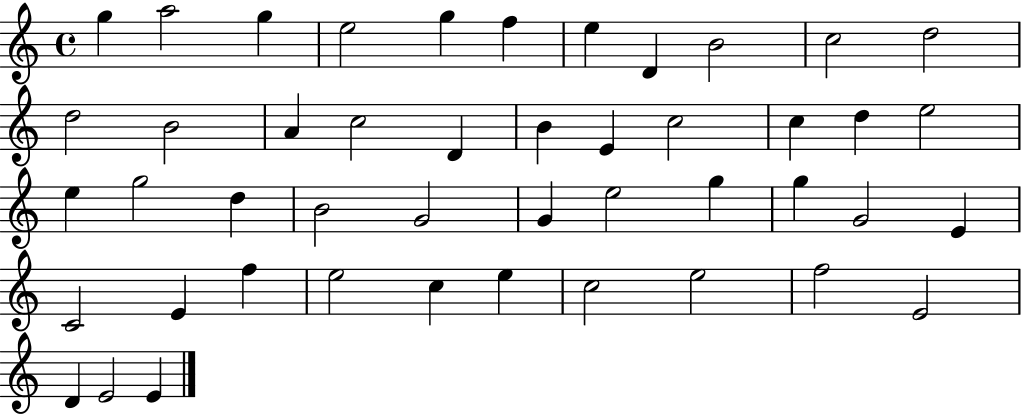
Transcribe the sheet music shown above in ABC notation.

X:1
T:
M:C
L:1/8
K:C
g2 a4 g2 | e4 g2 f2 | e2 D2 B4 | c4 d4 |
d4 B4 | A2 c4 D2 | B2 E2 c4 | c2 d2 e4 |
e2 g4 d2 | B4 G4 | G2 e4 g2 | g2 G4 E2 |
C4 E2 f2 | e4 c2 e2 | c4 e4 | f4 E4 |
D2 E4 E2 |]